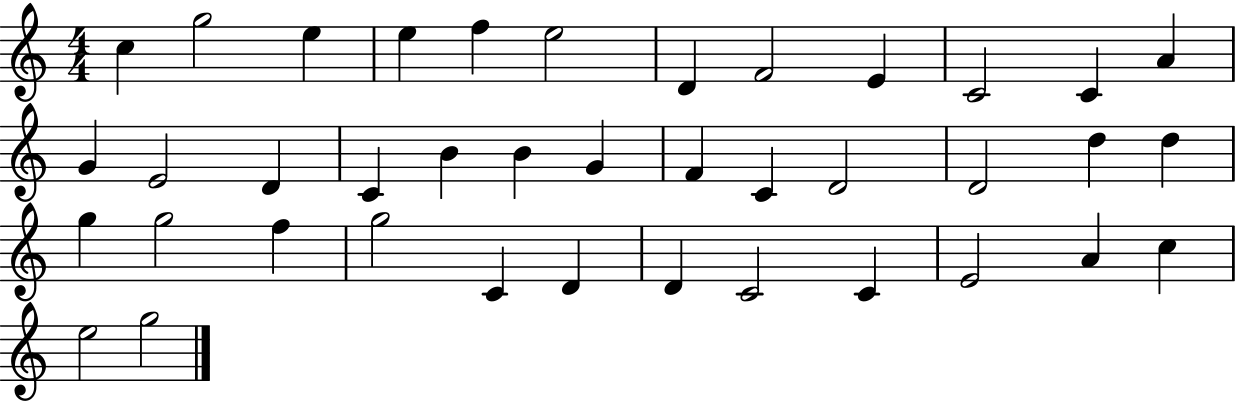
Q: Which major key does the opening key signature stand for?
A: C major